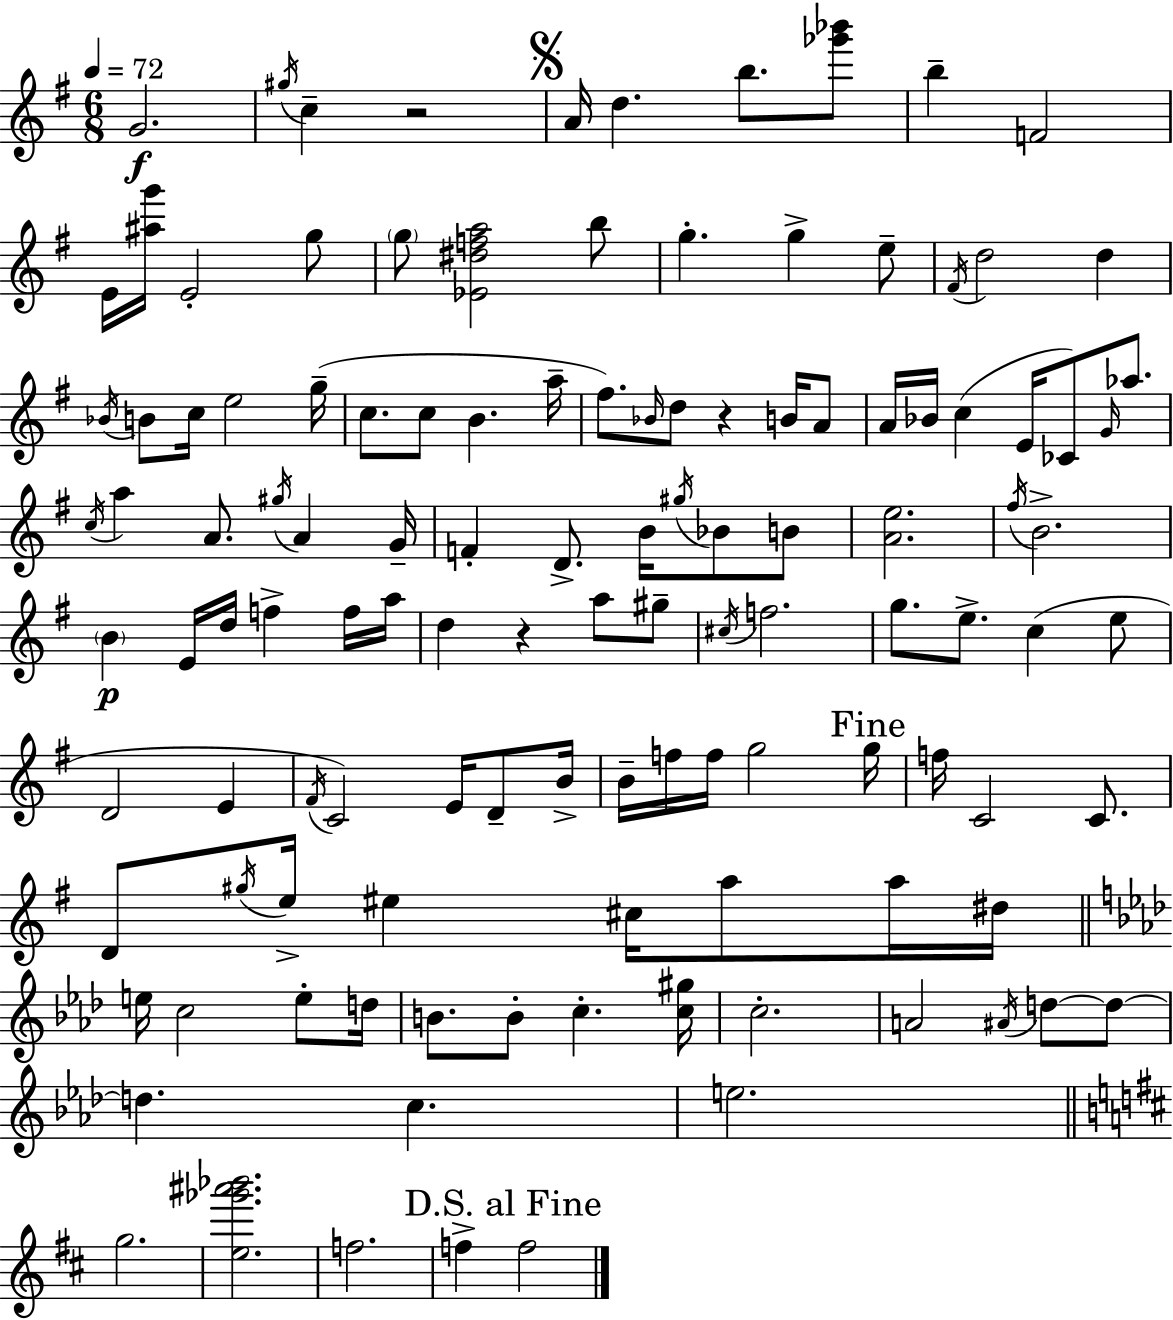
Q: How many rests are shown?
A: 3